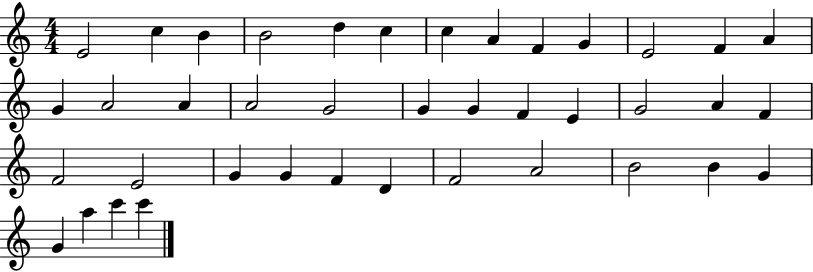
E4/h C5/q B4/q B4/h D5/q C5/q C5/q A4/q F4/q G4/q E4/h F4/q A4/q G4/q A4/h A4/q A4/h G4/h G4/q G4/q F4/q E4/q G4/h A4/q F4/q F4/h E4/h G4/q G4/q F4/q D4/q F4/h A4/h B4/h B4/q G4/q G4/q A5/q C6/q C6/q